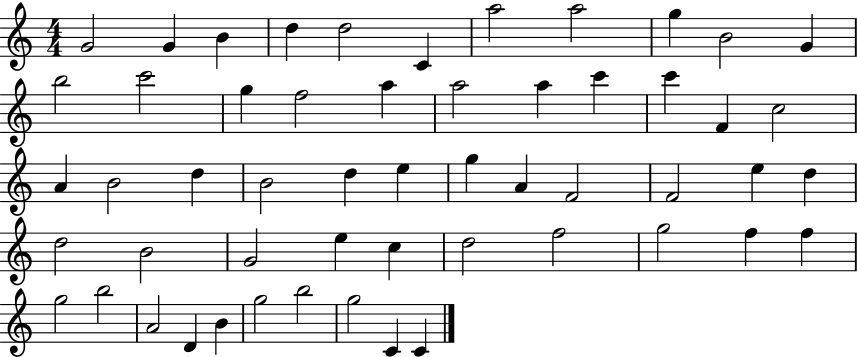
G4/h G4/q B4/q D5/q D5/h C4/q A5/h A5/h G5/q B4/h G4/q B5/h C6/h G5/q F5/h A5/q A5/h A5/q C6/q C6/q F4/q C5/h A4/q B4/h D5/q B4/h D5/q E5/q G5/q A4/q F4/h F4/h E5/q D5/q D5/h B4/h G4/h E5/q C5/q D5/h F5/h G5/h F5/q F5/q G5/h B5/h A4/h D4/q B4/q G5/h B5/h G5/h C4/q C4/q